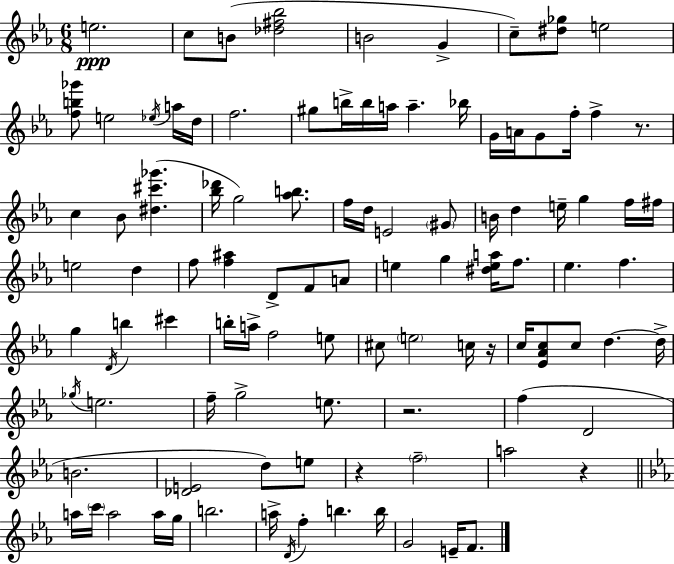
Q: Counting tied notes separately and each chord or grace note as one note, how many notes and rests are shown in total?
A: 103